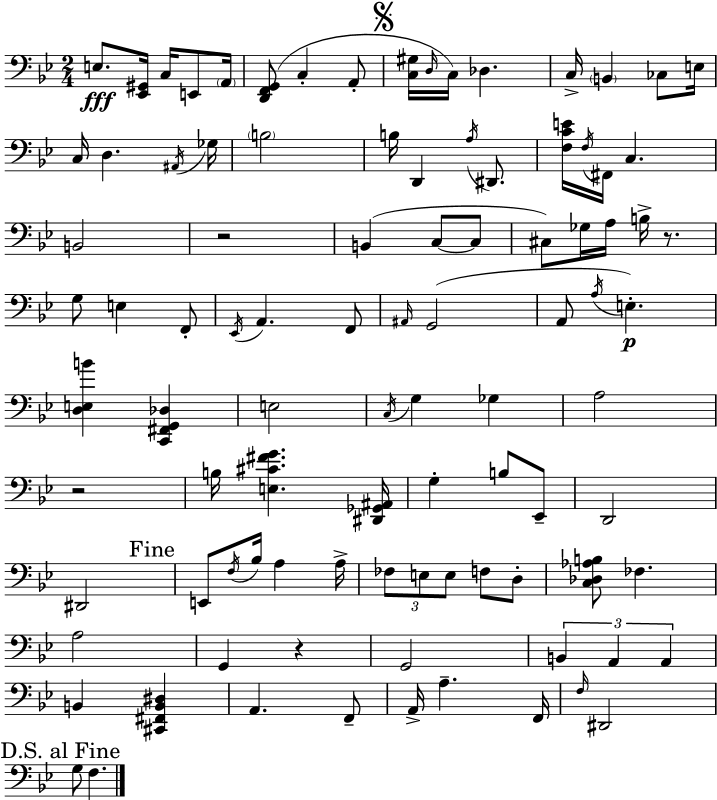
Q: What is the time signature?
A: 2/4